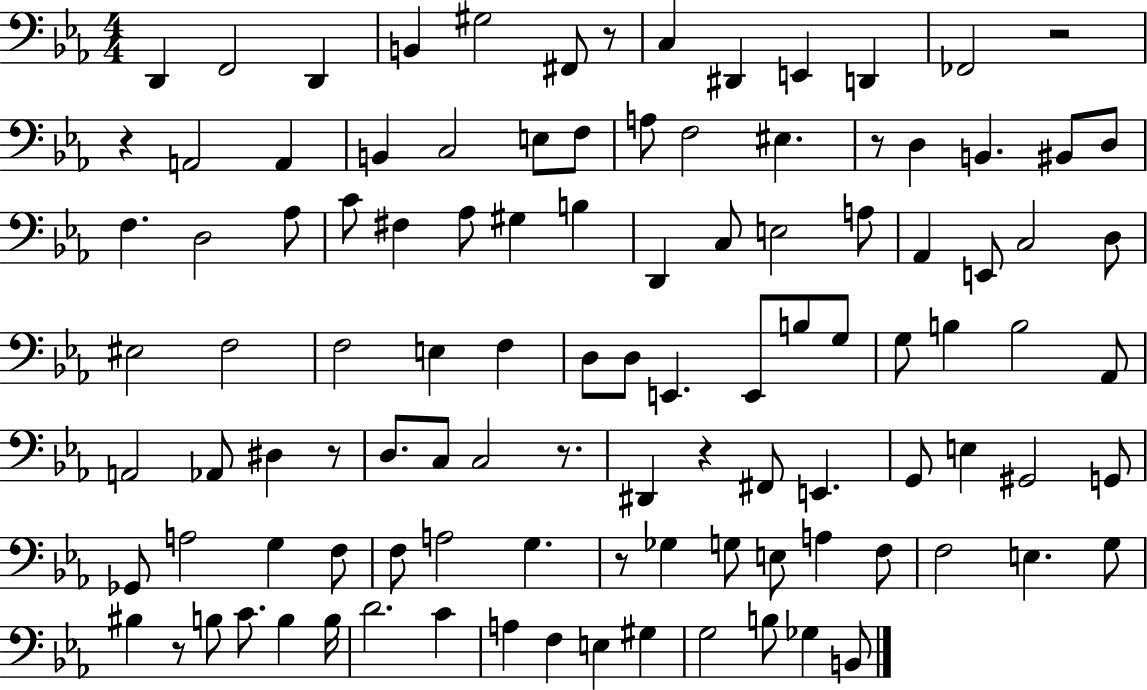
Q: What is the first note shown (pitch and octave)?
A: D2